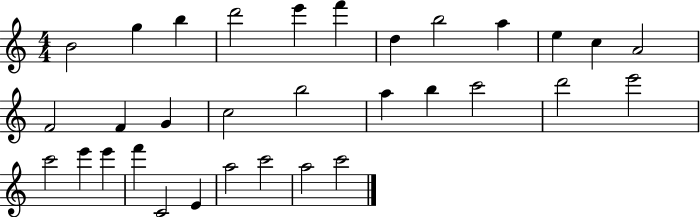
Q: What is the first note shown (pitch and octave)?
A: B4